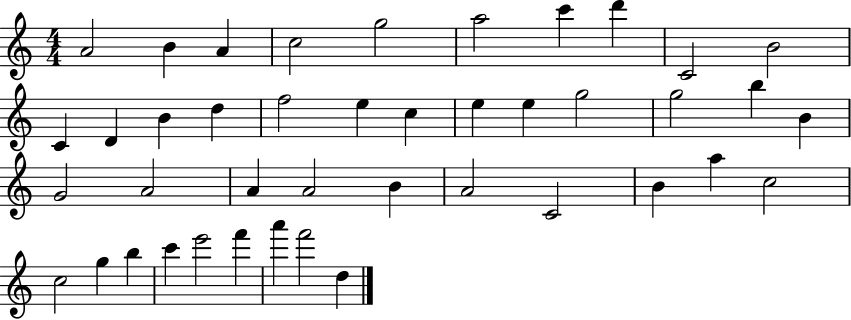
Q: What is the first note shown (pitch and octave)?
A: A4